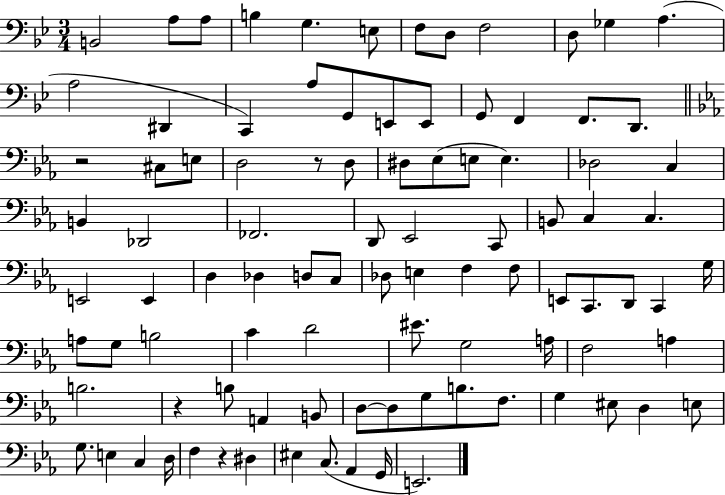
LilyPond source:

{
  \clef bass
  \numericTimeSignature
  \time 3/4
  \key bes \major
  b,2 a8 a8 | b4 g4. e8 | f8 d8 f2 | d8 ges4 a4.( | \break a2 dis,4 | c,4) a8 g,8 e,8 e,8 | g,8 f,4 f,8. d,8. | \bar "||" \break \key c \minor r2 cis8 e8 | d2 r8 d8 | dis8 ees8( e8 e4.) | des2 c4 | \break b,4 des,2 | fes,2. | d,8 ees,2 c,8 | b,8 c4 c4. | \break e,2 e,4 | d4 des4 d8 c8 | des8 e4 f4 f8 | e,8 c,8. d,8 c,4 g16 | \break a8 g8 b2 | c'4 d'2 | eis'8. g2 a16 | f2 a4 | \break b2. | r4 b8 a,4 b,8 | d8~ d8 g8 b8. f8. | g4 eis8 d4 e8 | \break g8. e4 c4 d16 | f4 r4 dis4 | eis4 c8.( aes,4 g,16 | e,2.) | \break \bar "|."
}